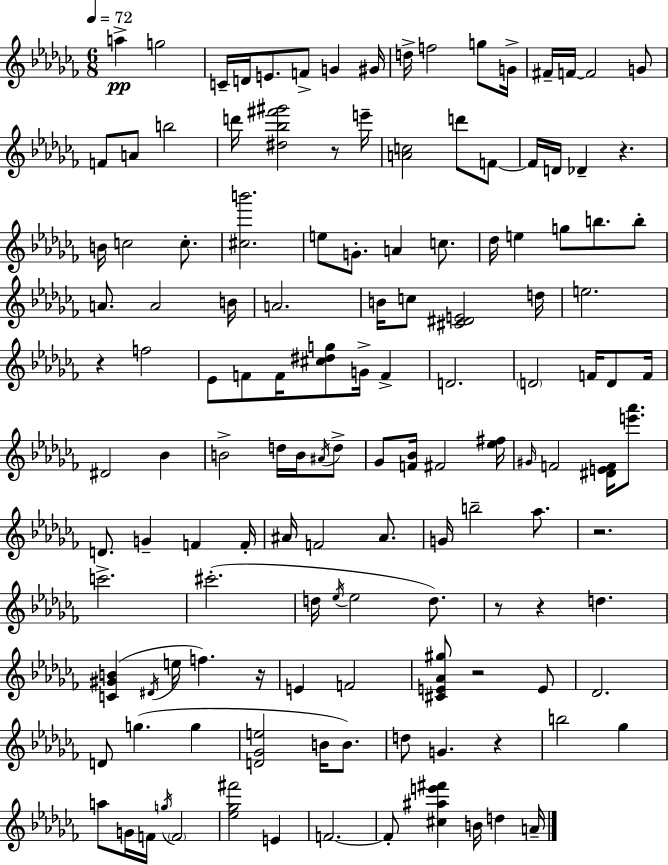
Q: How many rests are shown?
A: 9